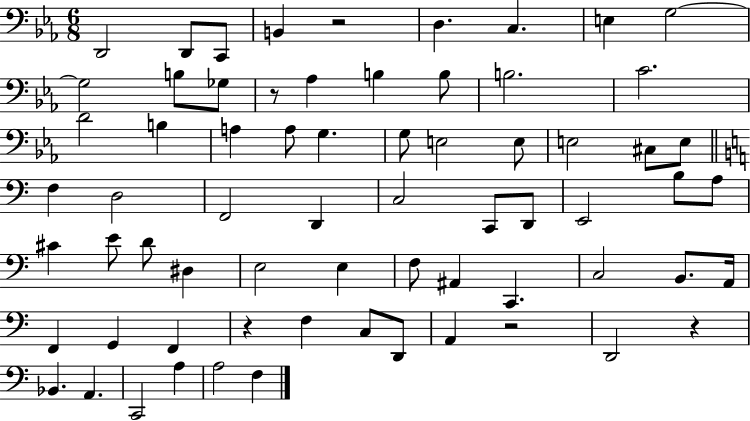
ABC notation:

X:1
T:
M:6/8
L:1/8
K:Eb clef=bass
D,,4 D,, C,, | =B,,2 z4 | D,3 C,3 | =E,2 G,4- |
G,4 =B, _G, | z A,2 =B,2 =B, | =B,6 | C6 |
D4 =B,2 | =A,2 =A, G,3 | G, =E,4 =E, | =E,4 ^C, =E, ||
K:C clef=bass
F,2 D,4 | F,,4 D,,2 | C,4 C,, D,, | E,,4 B, A, |
^C2 E D ^D,2 | E,4 E,2 | F, ^A,,2 C,,3 | C,4 B,,3/2 A,,/2 |
F,,2 G,,2 F,,2 | z2 F,2 C, D,, | A,,2 z4 | D,,4 z2 |
_B,,3 A,,3 | C,,4 A,2 | A,4 F,2 |]